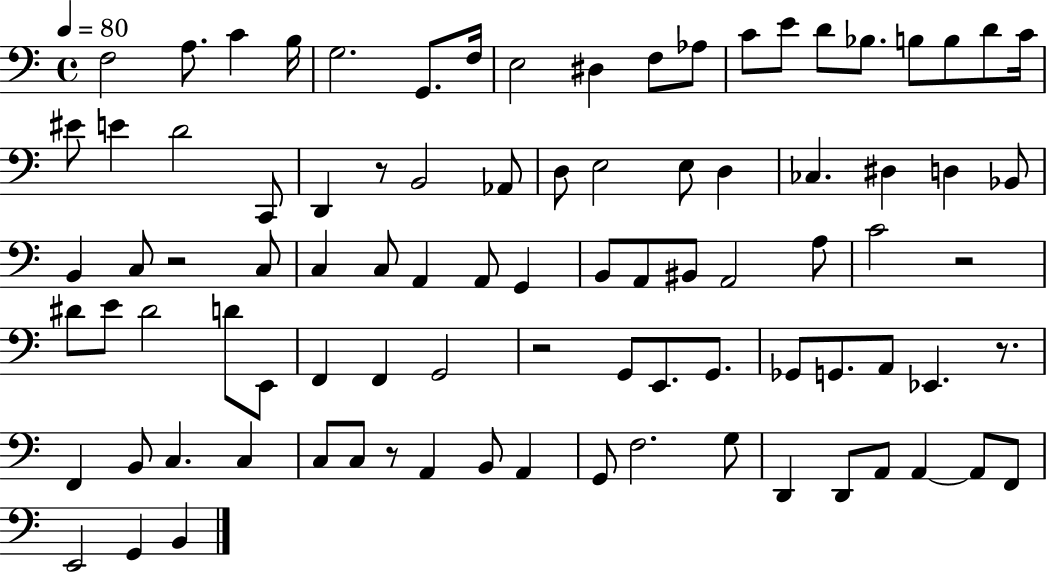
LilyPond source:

{
  \clef bass
  \time 4/4
  \defaultTimeSignature
  \key c \major
  \tempo 4 = 80
  f2 a8. c'4 b16 | g2. g,8. f16 | e2 dis4 f8 aes8 | c'8 e'8 d'8 bes8. b8 b8 d'8 c'16 | \break eis'8 e'4 d'2 c,8 | d,4 r8 b,2 aes,8 | d8 e2 e8 d4 | ces4. dis4 d4 bes,8 | \break b,4 c8 r2 c8 | c4 c8 a,4 a,8 g,4 | b,8 a,8 bis,8 a,2 a8 | c'2 r2 | \break dis'8 e'8 dis'2 d'8 e,8 | f,4 f,4 g,2 | r2 g,8 e,8. g,8. | ges,8 g,8. a,8 ees,4. r8. | \break f,4 b,8 c4. c4 | c8 c8 r8 a,4 b,8 a,4 | g,8 f2. g8 | d,4 d,8 a,8 a,4~ a,8 f,8 | \break e,2 g,4 b,4 | \bar "|."
}